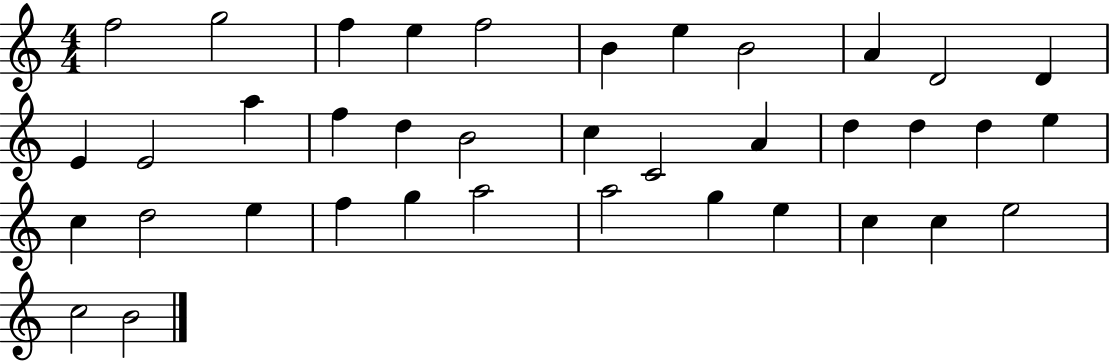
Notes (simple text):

F5/h G5/h F5/q E5/q F5/h B4/q E5/q B4/h A4/q D4/h D4/q E4/q E4/h A5/q F5/q D5/q B4/h C5/q C4/h A4/q D5/q D5/q D5/q E5/q C5/q D5/h E5/q F5/q G5/q A5/h A5/h G5/q E5/q C5/q C5/q E5/h C5/h B4/h